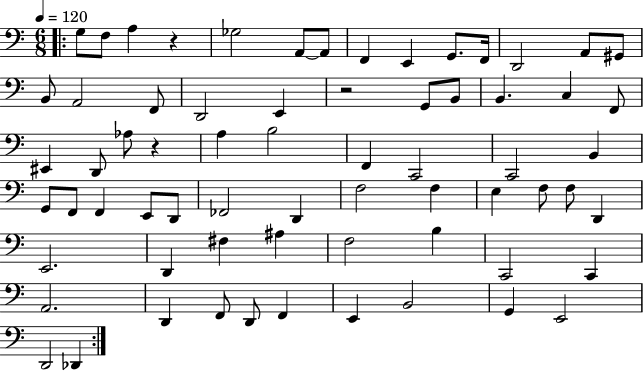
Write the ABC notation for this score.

X:1
T:
M:6/8
L:1/8
Q:1/4=120
K:C clef=bass
|: G, F, A,2 z2 | _G,4 A,,- A,, | F,,2 E,,2 G,,3/2 F,,/2 | D,,4 A,, ^G,, |
B,, A,,4 F,, | D,,4 E,,2 | z4 G,, B,, | B,,3 C,2 F,, |
^E,,2 D,, _A, z2 | A,2 B,4 | F,,2 C,,4 | C,,4 B,,2 |
G,, F,, F,,2 E,, D,, | _F,,4 D,,2 | F,4 F,2 | E,2 F, F, D,,2 |
E,,6 | D,,2 ^F,2 ^A,2 | F,4 B,2 | C,,4 C,,2 |
A,,6 | D,,2 F,, D,, F,,2 | E,,2 B,,4 | G,,2 E,,4 |
D,,4 _D,,2 :|